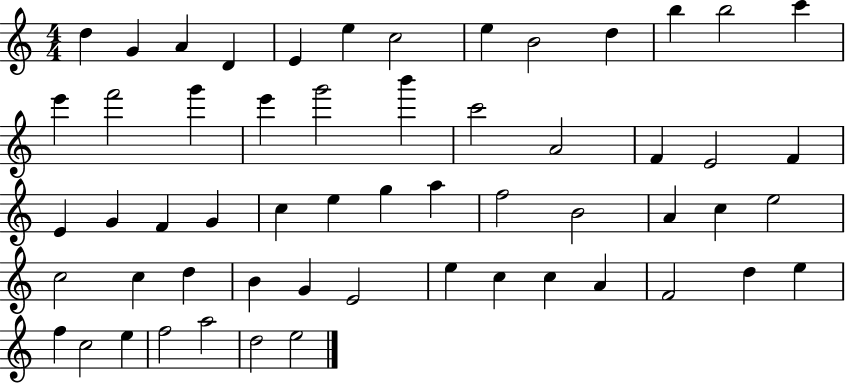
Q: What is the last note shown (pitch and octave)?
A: E5